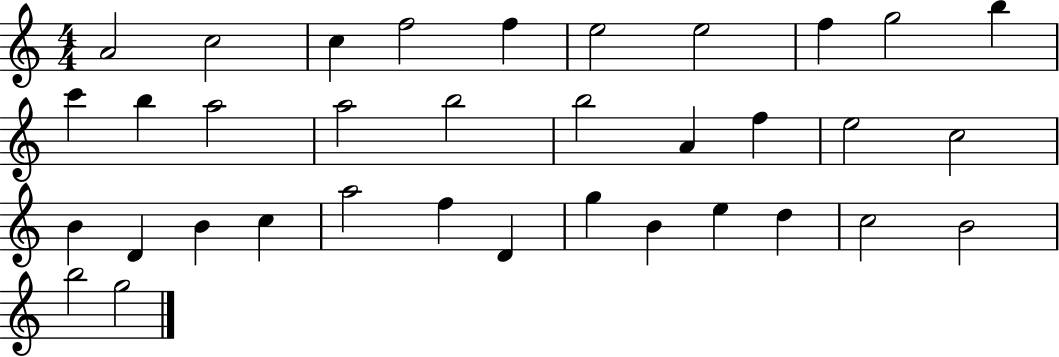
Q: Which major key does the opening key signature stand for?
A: C major